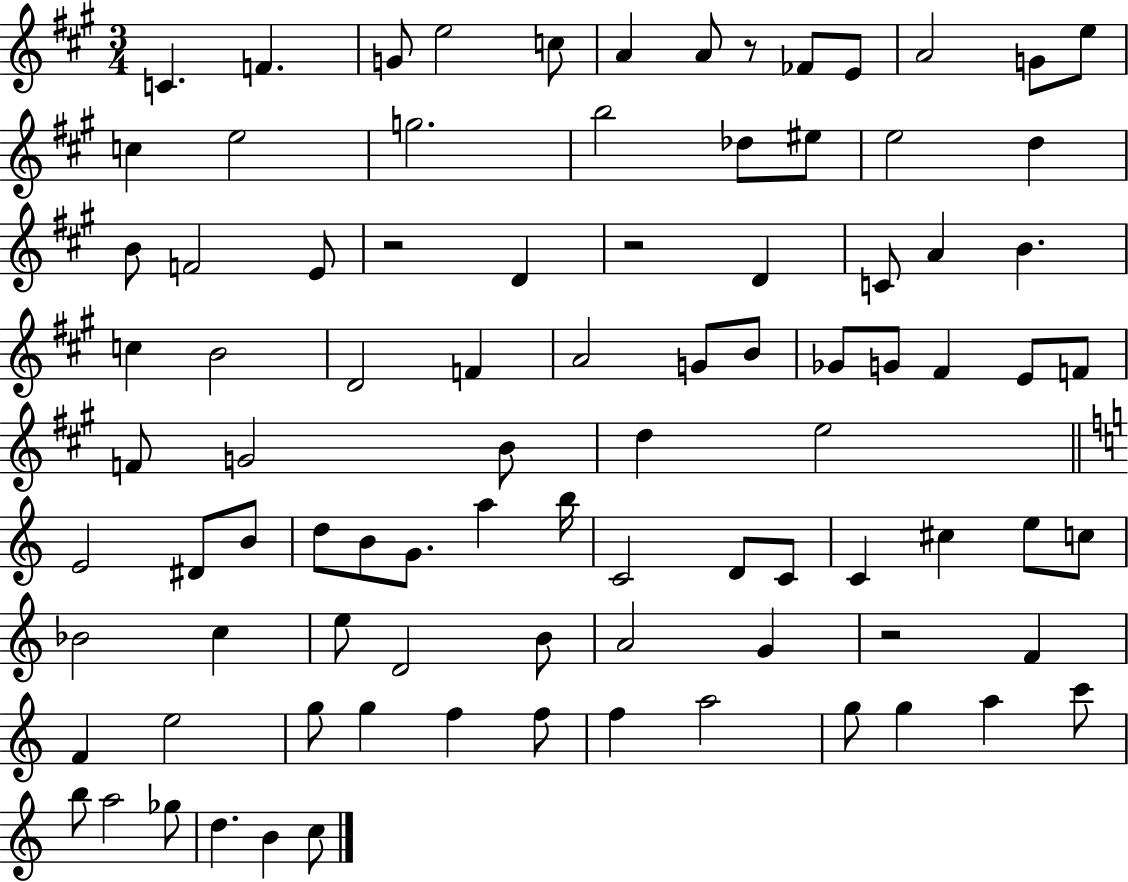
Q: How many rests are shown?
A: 4